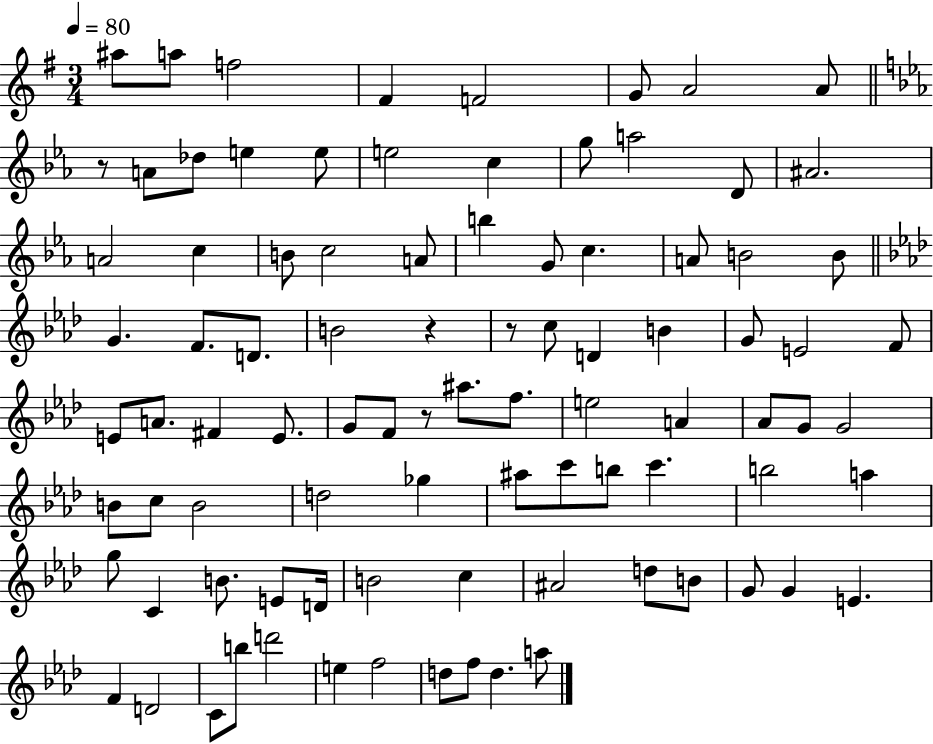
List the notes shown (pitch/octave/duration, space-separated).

A#5/e A5/e F5/h F#4/q F4/h G4/e A4/h A4/e R/e A4/e Db5/e E5/q E5/e E5/h C5/q G5/e A5/h D4/e A#4/h. A4/h C5/q B4/e C5/h A4/e B5/q G4/e C5/q. A4/e B4/h B4/e G4/q. F4/e. D4/e. B4/h R/q R/e C5/e D4/q B4/q G4/e E4/h F4/e E4/e A4/e. F#4/q E4/e. G4/e F4/e R/e A#5/e. F5/e. E5/h A4/q Ab4/e G4/e G4/h B4/e C5/e B4/h D5/h Gb5/q A#5/e C6/e B5/e C6/q. B5/h A5/q G5/e C4/q B4/e. E4/e D4/s B4/h C5/q A#4/h D5/e B4/e G4/e G4/q E4/q. F4/q D4/h C4/e B5/e D6/h E5/q F5/h D5/e F5/e D5/q. A5/e